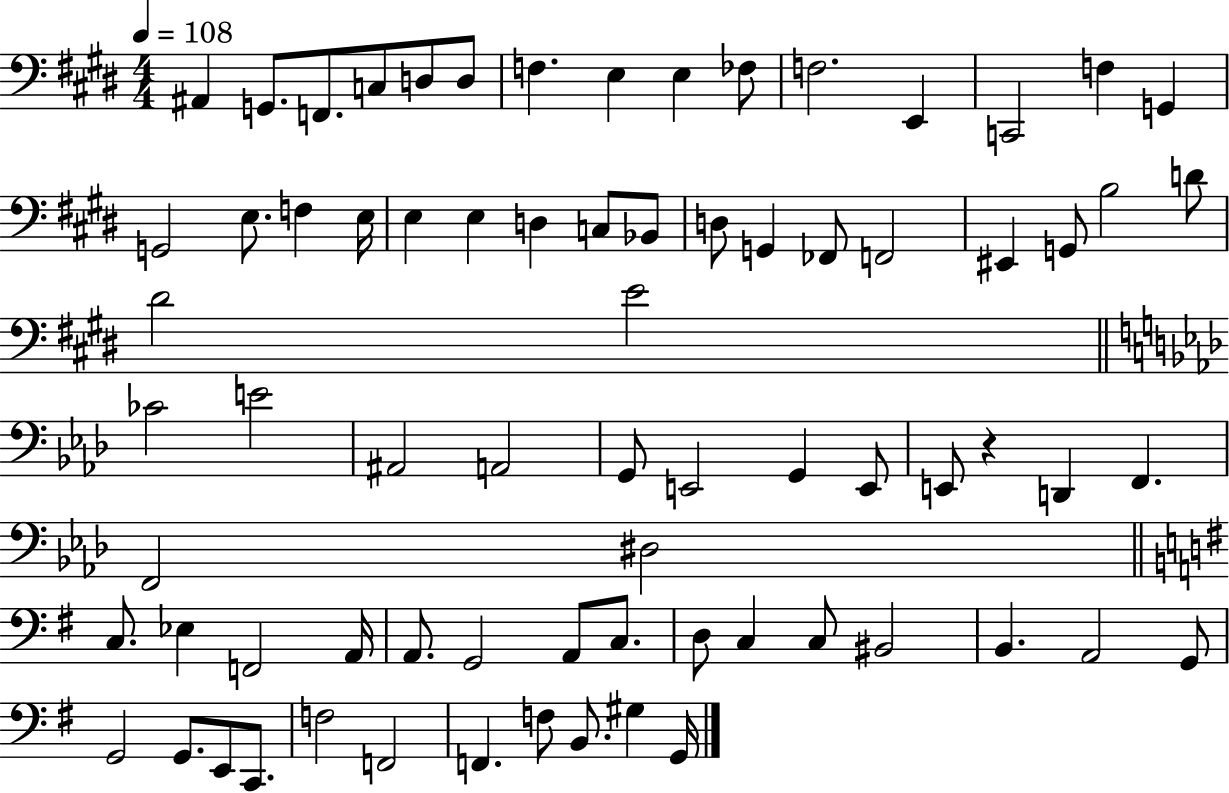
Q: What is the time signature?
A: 4/4